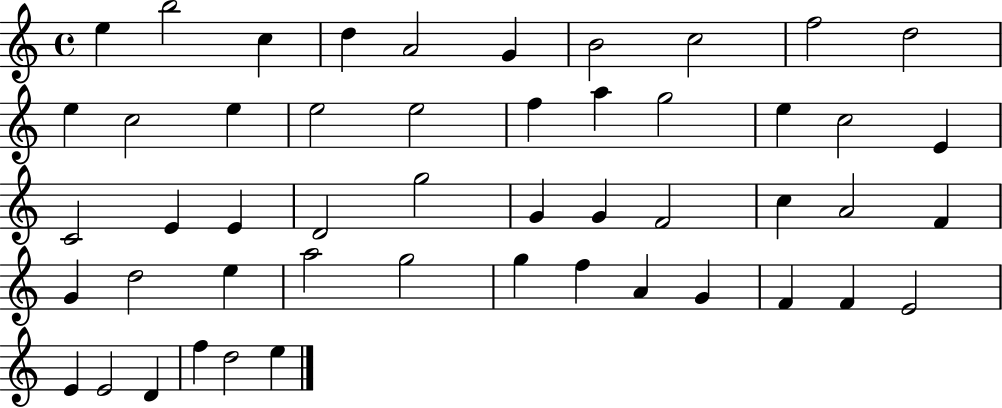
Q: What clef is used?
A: treble